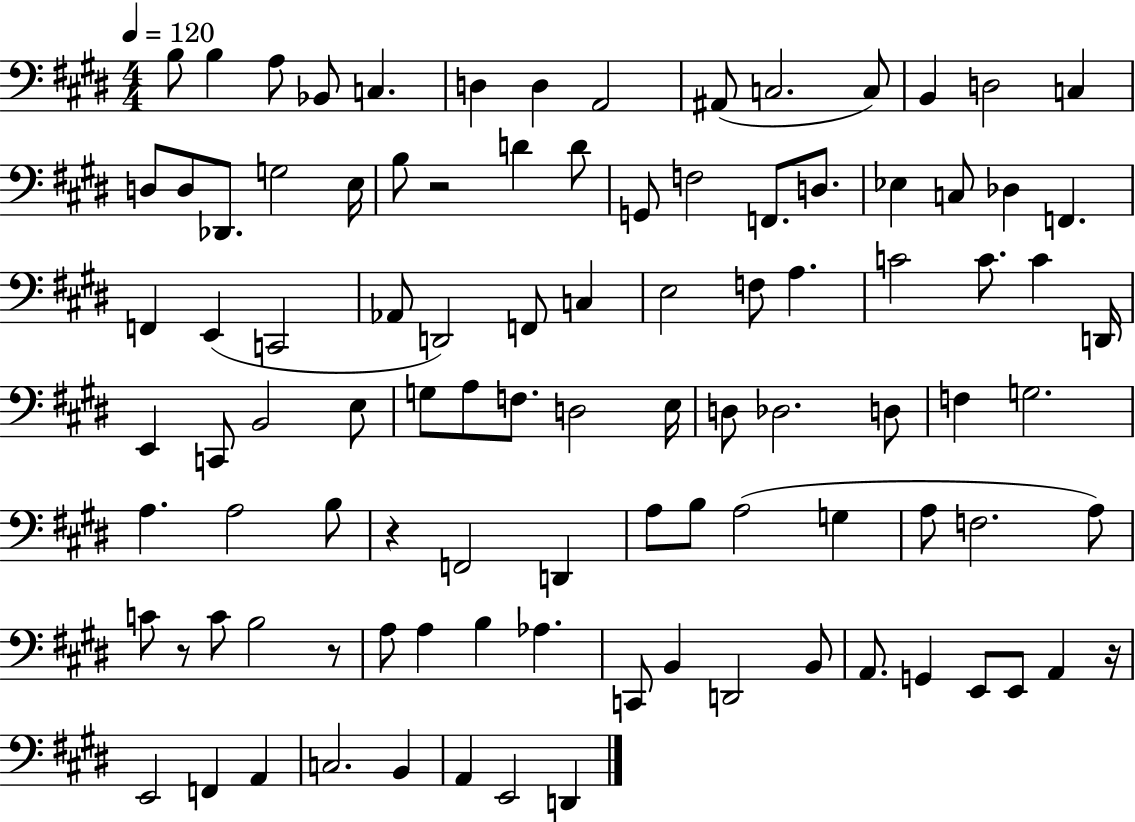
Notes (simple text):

B3/e B3/q A3/e Bb2/e C3/q. D3/q D3/q A2/h A#2/e C3/h. C3/e B2/q D3/h C3/q D3/e D3/e Db2/e. G3/h E3/s B3/e R/h D4/q D4/e G2/e F3/h F2/e. D3/e. Eb3/q C3/e Db3/q F2/q. F2/q E2/q C2/h Ab2/e D2/h F2/e C3/q E3/h F3/e A3/q. C4/h C4/e. C4/q D2/s E2/q C2/e B2/h E3/e G3/e A3/e F3/e. D3/h E3/s D3/e Db3/h. D3/e F3/q G3/h. A3/q. A3/h B3/e R/q F2/h D2/q A3/e B3/e A3/h G3/q A3/e F3/h. A3/e C4/e R/e C4/e B3/h R/e A3/e A3/q B3/q Ab3/q. C2/e B2/q D2/h B2/e A2/e. G2/q E2/e E2/e A2/q R/s E2/h F2/q A2/q C3/h. B2/q A2/q E2/h D2/q